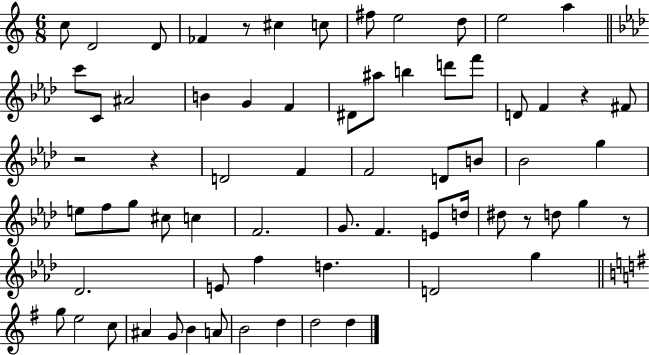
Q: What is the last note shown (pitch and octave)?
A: D5